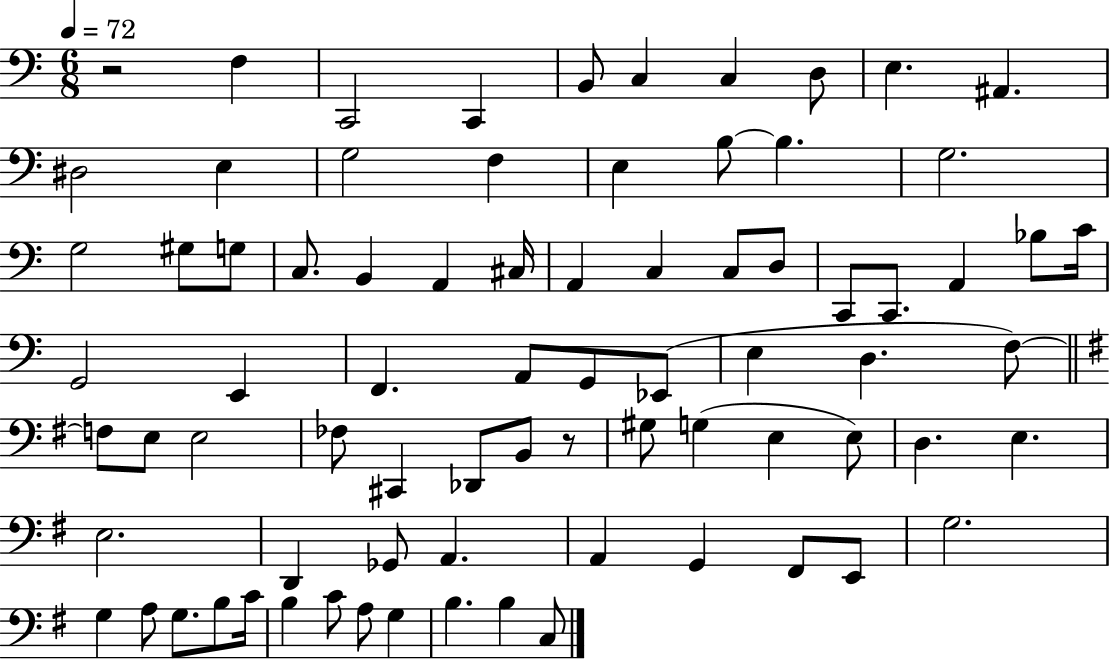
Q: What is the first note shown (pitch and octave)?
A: F3